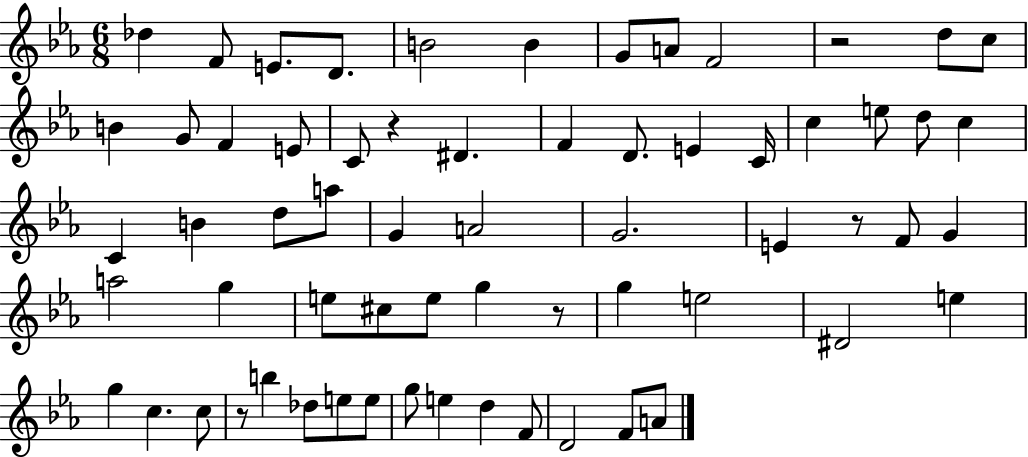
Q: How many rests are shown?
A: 5